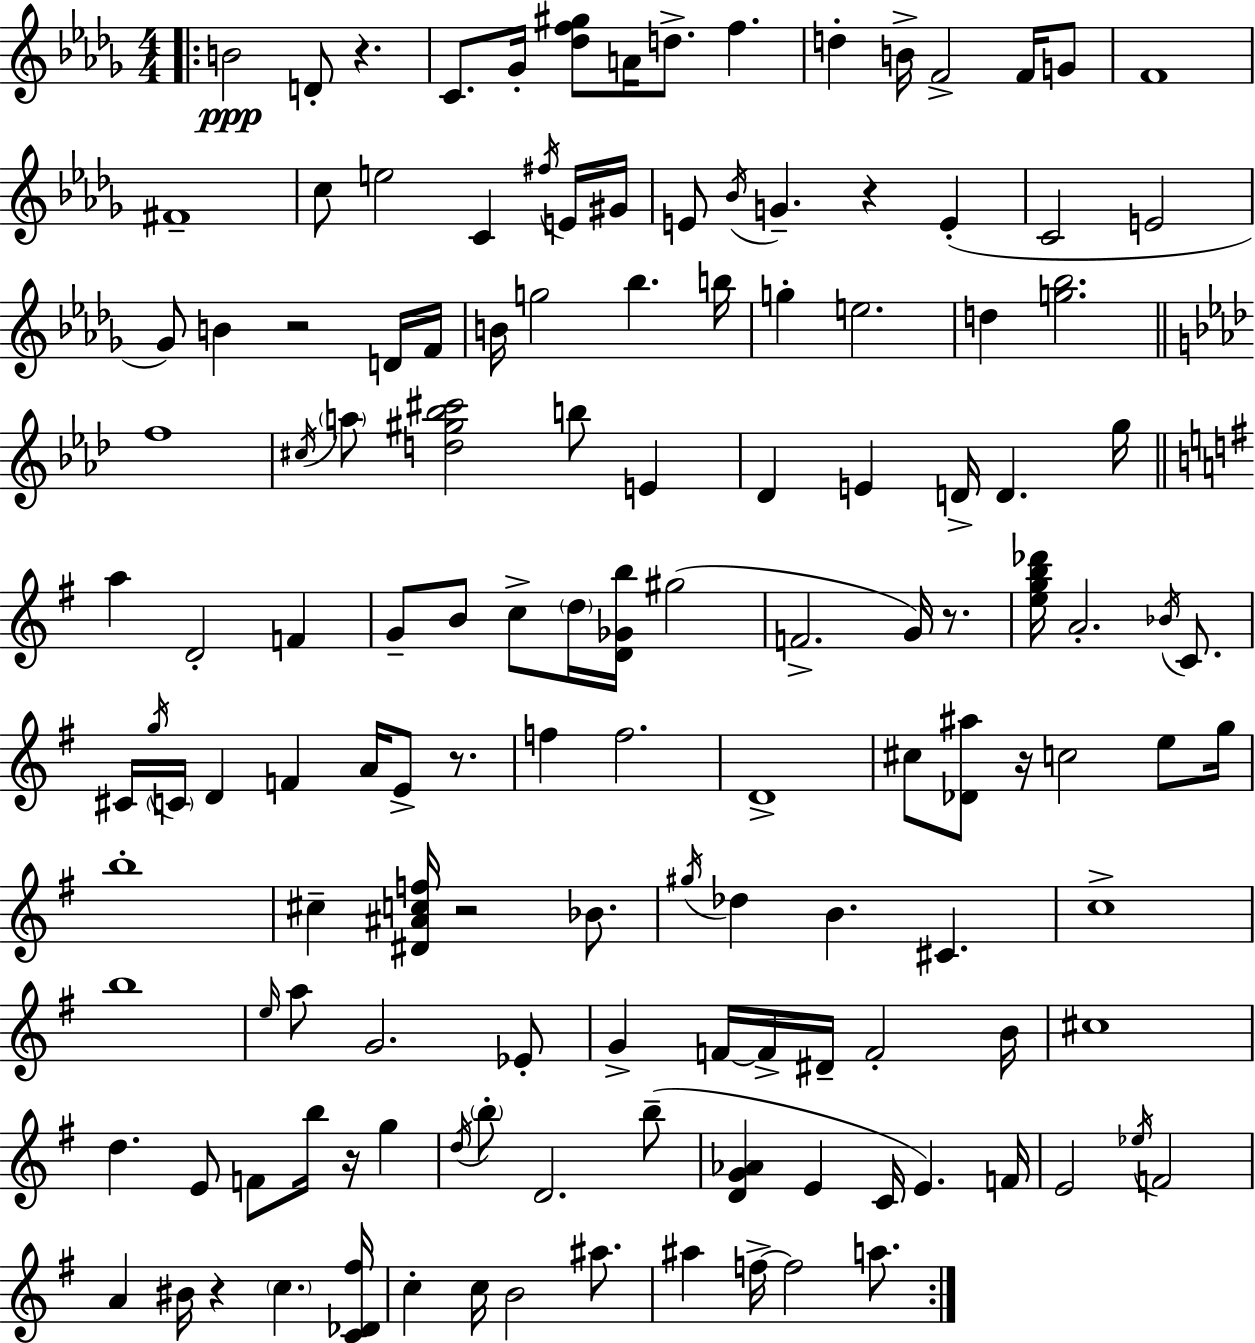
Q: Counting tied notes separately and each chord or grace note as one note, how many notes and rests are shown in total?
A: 139